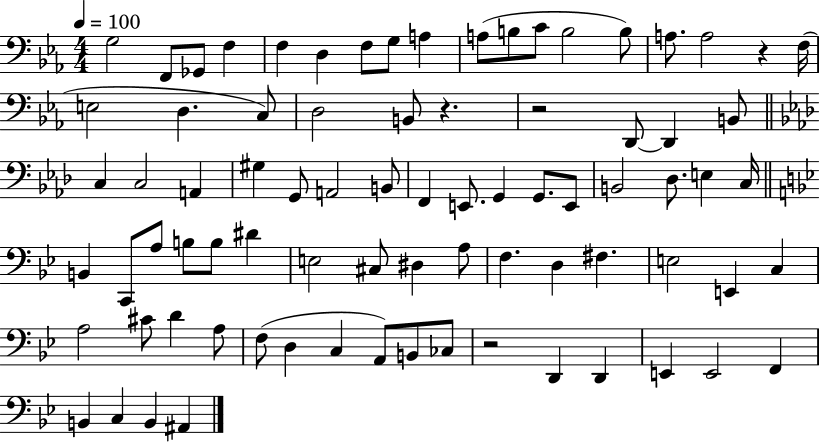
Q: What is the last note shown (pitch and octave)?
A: A#2